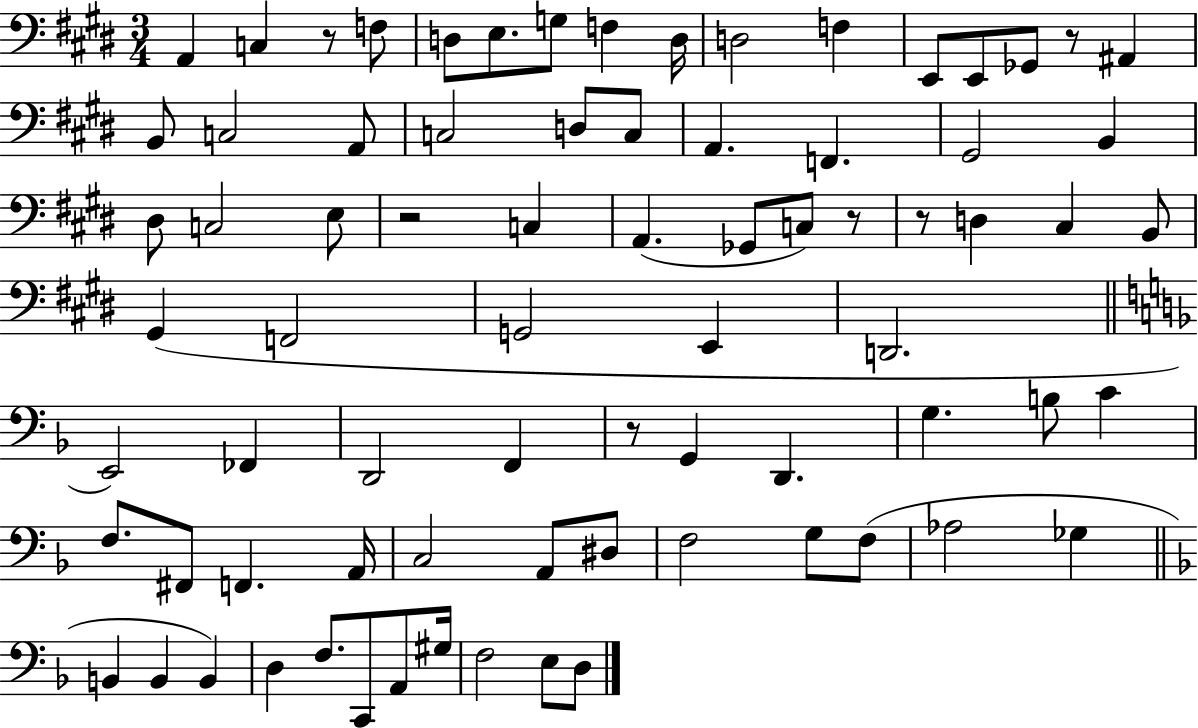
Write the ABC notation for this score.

X:1
T:
M:3/4
L:1/8
K:E clef=bass
A,,2 =C,2 z =F, | =D, E,3/2 =G, =F,2 =D,/2 | =D,4 =F,2 | E,, E,, _G,, z ^A,,2 |
B,, =C,4 A,, | =C,4 =D, =C, | A,,3 =F,,3 | G,,4 B,,2 |
D, =C,4 E, | z4 =C,2 | (A,,3 _G,, =C,) z | z =D,2 C,2 B,, |
(G,,2 =F,,4 | =G,,4 E,,2 | =D,,6 ||
K:F clef=bass
E,,4) _F,,2 | D,,4 F,,2 | z G,,2 D,,3 | G,3 =B, C2 |
F,3/2 ^F,, =F,,3 A,,/2 | C,4 A,, ^D, | F,4 G, (F, | _A,4 _G,2 ||
K:F clef=bass
=B,,2 =B,,2 =B,,2) | D,2 F,3/2 C,, A,, ^G,/2 | F,4 E, D, |]